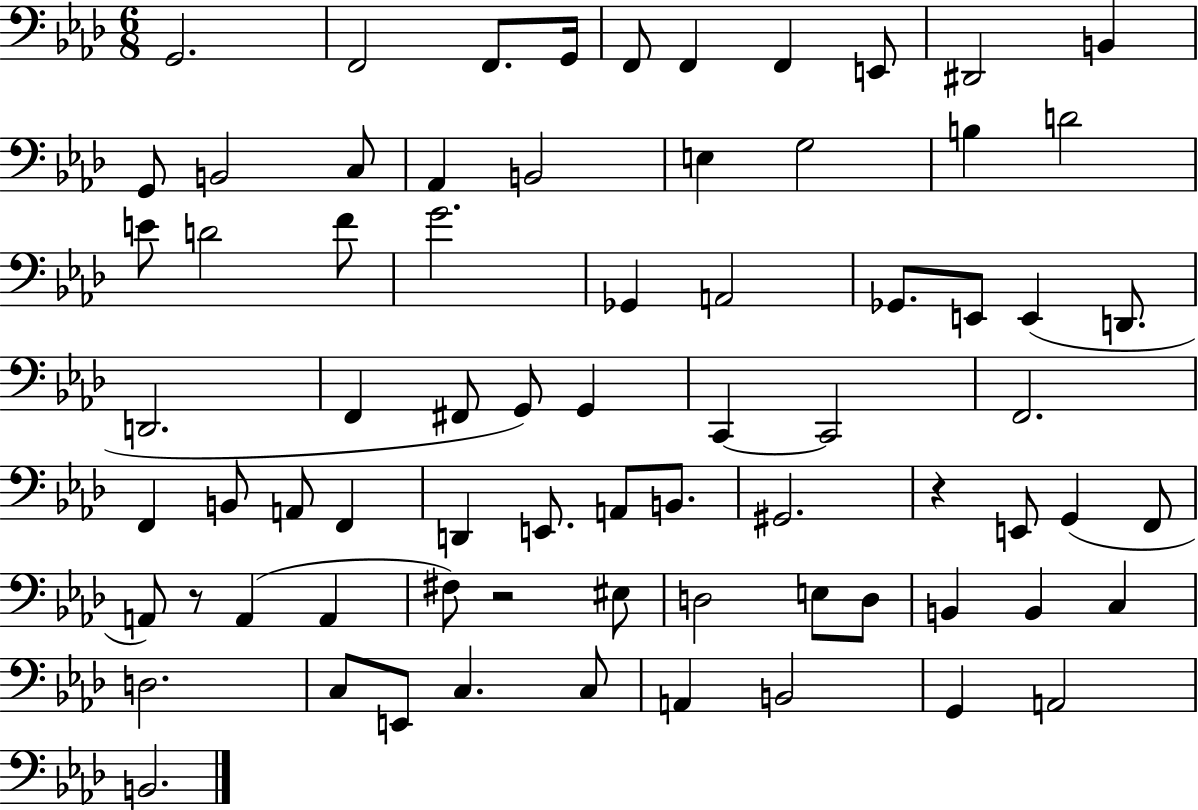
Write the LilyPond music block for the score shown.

{
  \clef bass
  \numericTimeSignature
  \time 6/8
  \key aes \major
  g,2. | f,2 f,8. g,16 | f,8 f,4 f,4 e,8 | dis,2 b,4 | \break g,8 b,2 c8 | aes,4 b,2 | e4 g2 | b4 d'2 | \break e'8 d'2 f'8 | g'2. | ges,4 a,2 | ges,8. e,8 e,4( d,8. | \break d,2. | f,4 fis,8 g,8) g,4 | c,4~ c,2 | f,2. | \break f,4 b,8 a,8 f,4 | d,4 e,8. a,8 b,8. | gis,2. | r4 e,8 g,4( f,8 | \break a,8) r8 a,4( a,4 | fis8) r2 eis8 | d2 e8 d8 | b,4 b,4 c4 | \break d2. | c8 e,8 c4. c8 | a,4 b,2 | g,4 a,2 | \break b,2. | \bar "|."
}